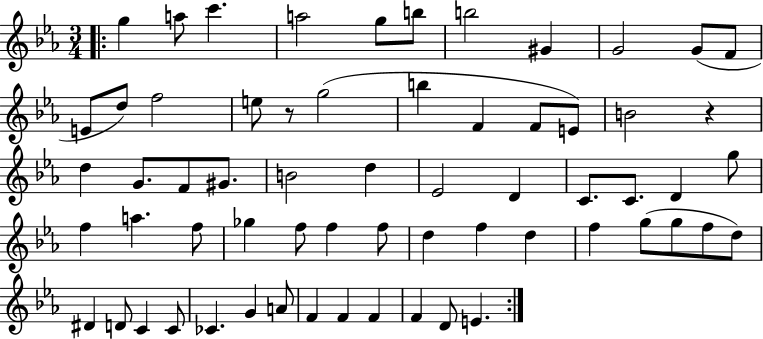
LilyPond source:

{
  \clef treble
  \numericTimeSignature
  \time 3/4
  \key ees \major
  \repeat volta 2 { \bar ".|:" g''4 a''8 c'''4. | a''2 g''8 b''8 | b''2 gis'4 | g'2 g'8( f'8 | \break e'8 d''8) f''2 | e''8 r8 g''2( | b''4 f'4 f'8 e'8) | b'2 r4 | \break d''4 g'8. f'8 gis'8. | b'2 d''4 | ees'2 d'4 | c'8. c'8. d'4 g''8 | \break f''4 a''4. f''8 | ges''4 f''8 f''4 f''8 | d''4 f''4 d''4 | f''4 g''8( g''8 f''8 d''8) | \break dis'4 d'8 c'4 c'8 | ces'4. g'4 a'8 | f'4 f'4 f'4 | f'4 d'8 e'4. | \break }
}